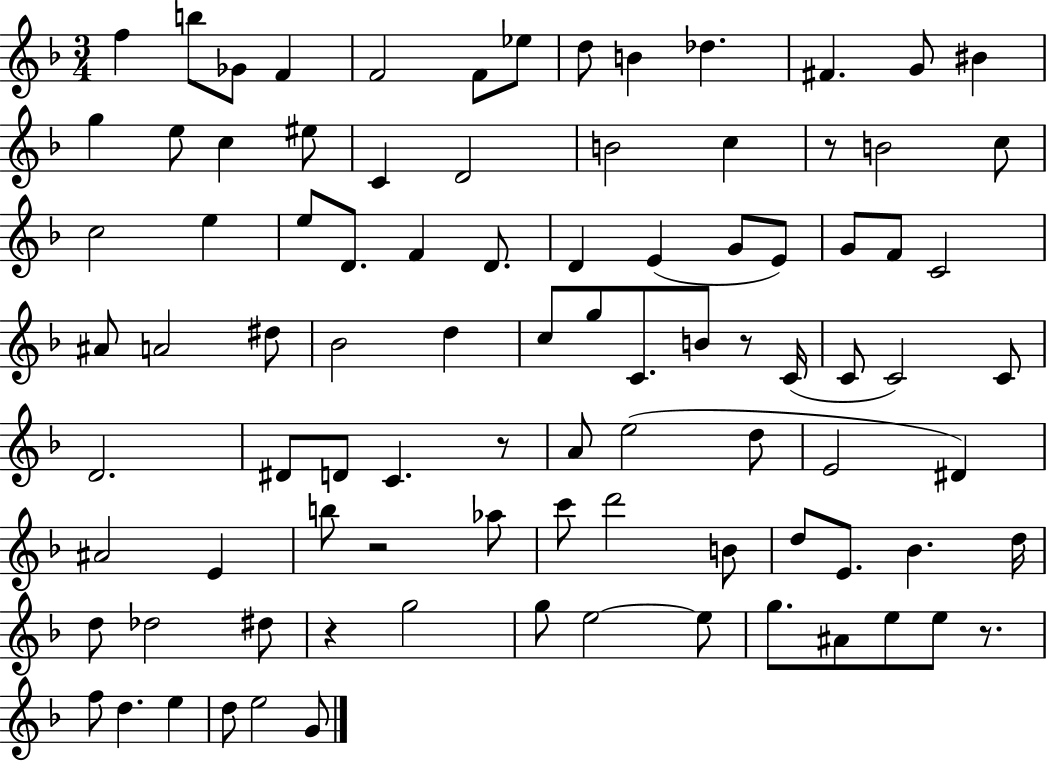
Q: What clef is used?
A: treble